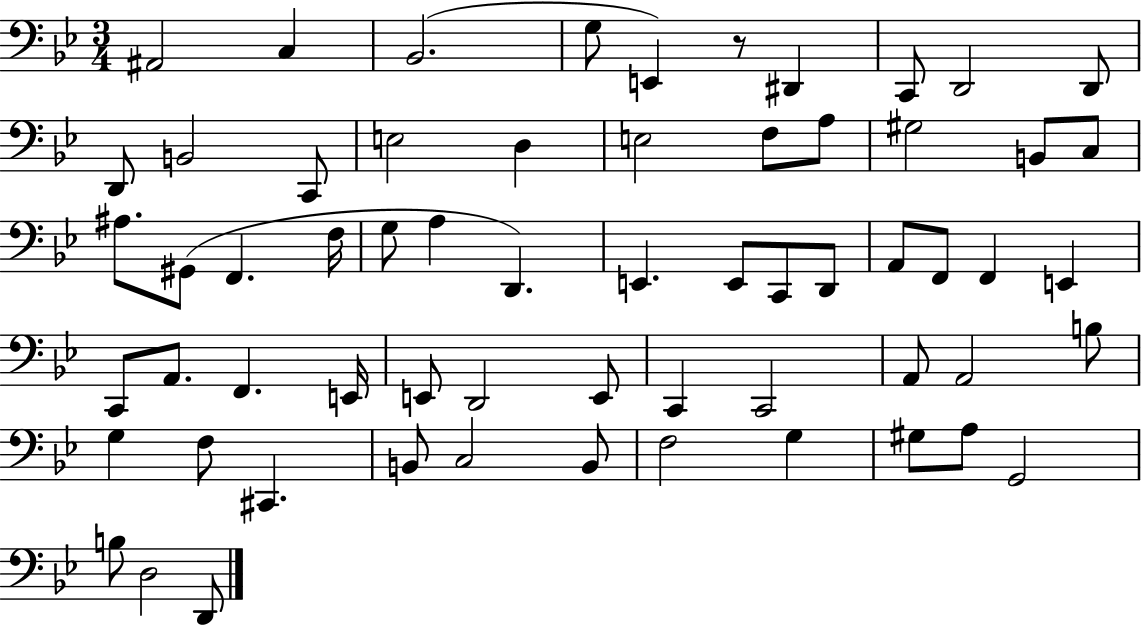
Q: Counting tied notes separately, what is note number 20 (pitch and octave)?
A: C3